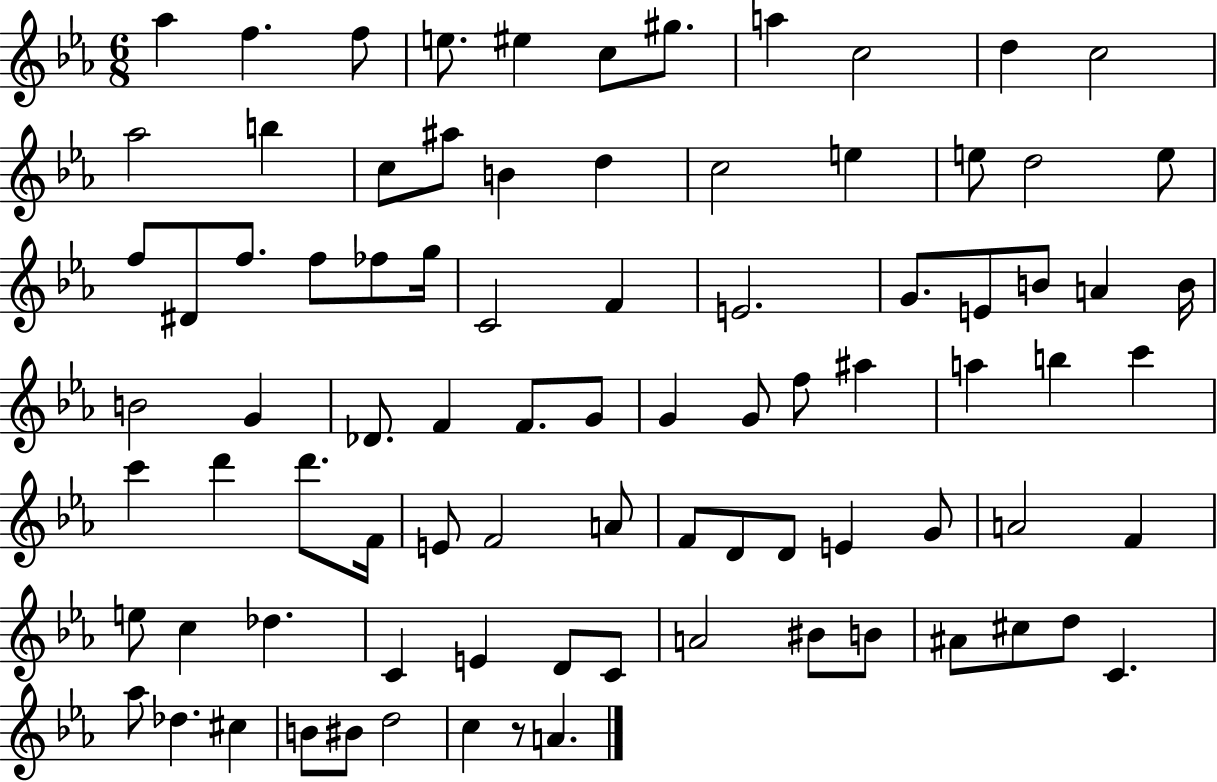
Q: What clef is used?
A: treble